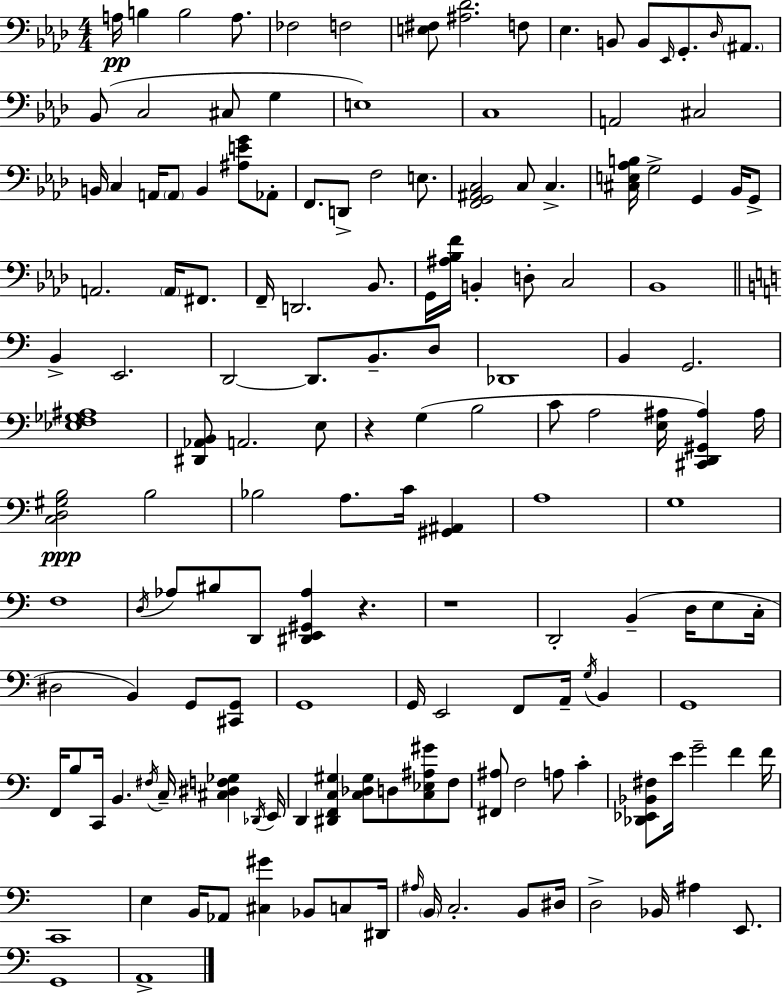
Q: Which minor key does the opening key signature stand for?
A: F minor